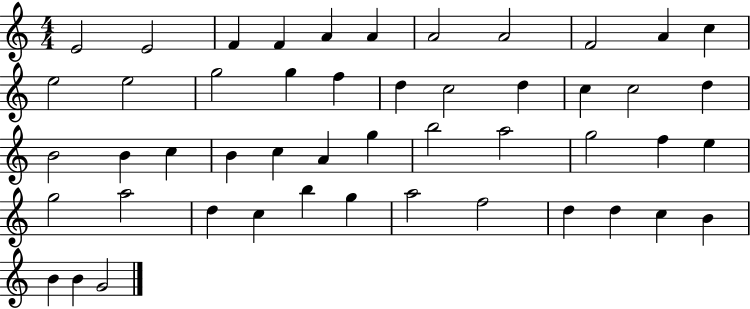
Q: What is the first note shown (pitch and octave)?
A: E4